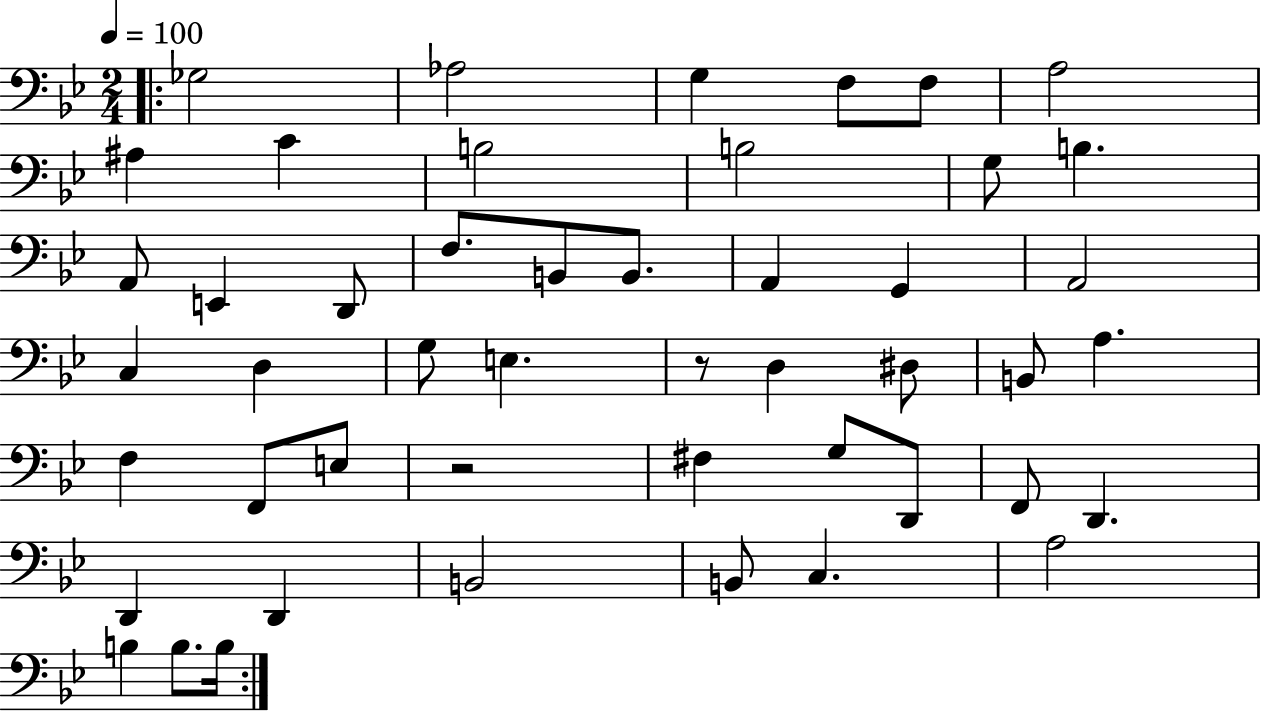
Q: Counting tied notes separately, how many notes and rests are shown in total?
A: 48